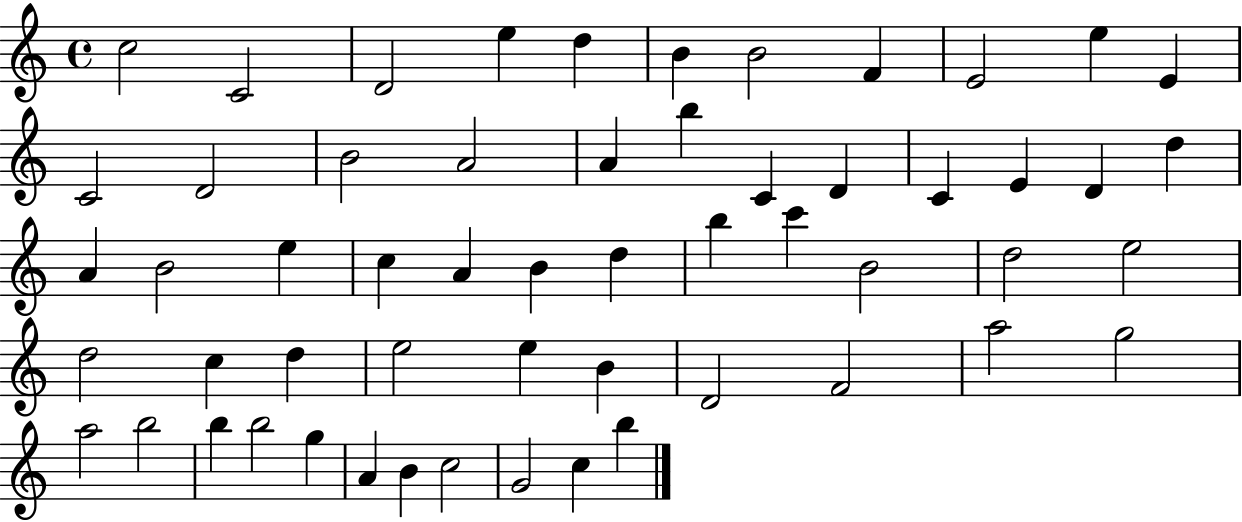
{
  \clef treble
  \time 4/4
  \defaultTimeSignature
  \key c \major
  c''2 c'2 | d'2 e''4 d''4 | b'4 b'2 f'4 | e'2 e''4 e'4 | \break c'2 d'2 | b'2 a'2 | a'4 b''4 c'4 d'4 | c'4 e'4 d'4 d''4 | \break a'4 b'2 e''4 | c''4 a'4 b'4 d''4 | b''4 c'''4 b'2 | d''2 e''2 | \break d''2 c''4 d''4 | e''2 e''4 b'4 | d'2 f'2 | a''2 g''2 | \break a''2 b''2 | b''4 b''2 g''4 | a'4 b'4 c''2 | g'2 c''4 b''4 | \break \bar "|."
}